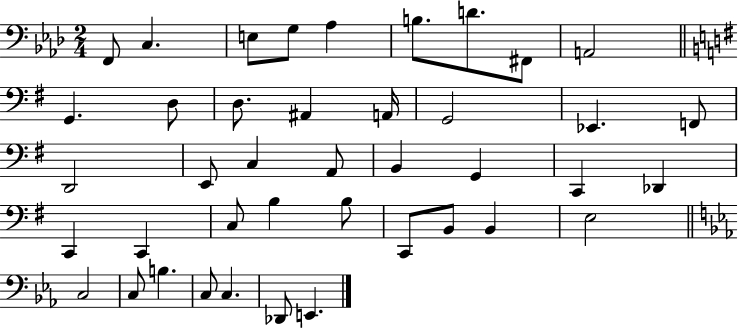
F2/e C3/q. E3/e G3/e Ab3/q B3/e. D4/e. F#2/e A2/h G2/q. D3/e D3/e. A#2/q A2/s G2/h Eb2/q. F2/e D2/h E2/e C3/q A2/e B2/q G2/q C2/q Db2/q C2/q C2/q C3/e B3/q B3/e C2/e B2/e B2/q E3/h C3/h C3/e B3/q. C3/e C3/q. Db2/e E2/q.